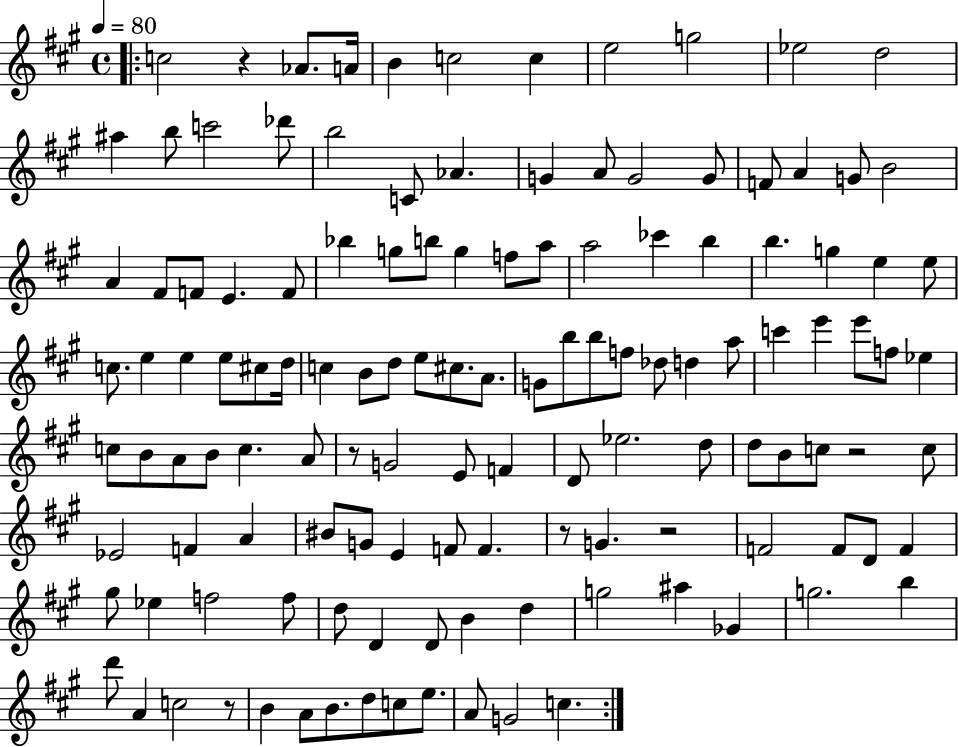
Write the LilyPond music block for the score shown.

{
  \clef treble
  \time 4/4
  \defaultTimeSignature
  \key a \major
  \tempo 4 = 80
  \repeat volta 2 { \bar ".|:" c''2 r4 aes'8. a'16 | b'4 c''2 c''4 | e''2 g''2 | ees''2 d''2 | \break ais''4 b''8 c'''2 des'''8 | b''2 c'8 aes'4. | g'4 a'8 g'2 g'8 | f'8 a'4 g'8 b'2 | \break a'4 fis'8 f'8 e'4. f'8 | bes''4 g''8 b''8 g''4 f''8 a''8 | a''2 ces'''4 b''4 | b''4. g''4 e''4 e''8 | \break c''8. e''4 e''4 e''8 cis''8 d''16 | c''4 b'8 d''8 e''8 cis''8. a'8. | g'8 b''8 b''8 f''8 des''8 d''4 a''8 | c'''4 e'''4 e'''8 f''8 ees''4 | \break c''8 b'8 a'8 b'8 c''4. a'8 | r8 g'2 e'8 f'4 | d'8 ees''2. d''8 | d''8 b'8 c''8 r2 c''8 | \break ees'2 f'4 a'4 | bis'8 g'8 e'4 f'8 f'4. | r8 g'4. r2 | f'2 f'8 d'8 f'4 | \break gis''8 ees''4 f''2 f''8 | d''8 d'4 d'8 b'4 d''4 | g''2 ais''4 ges'4 | g''2. b''4 | \break d'''8 a'4 c''2 r8 | b'4 a'8 b'8. d''8 c''8 e''8. | a'8 g'2 c''4. | }
}